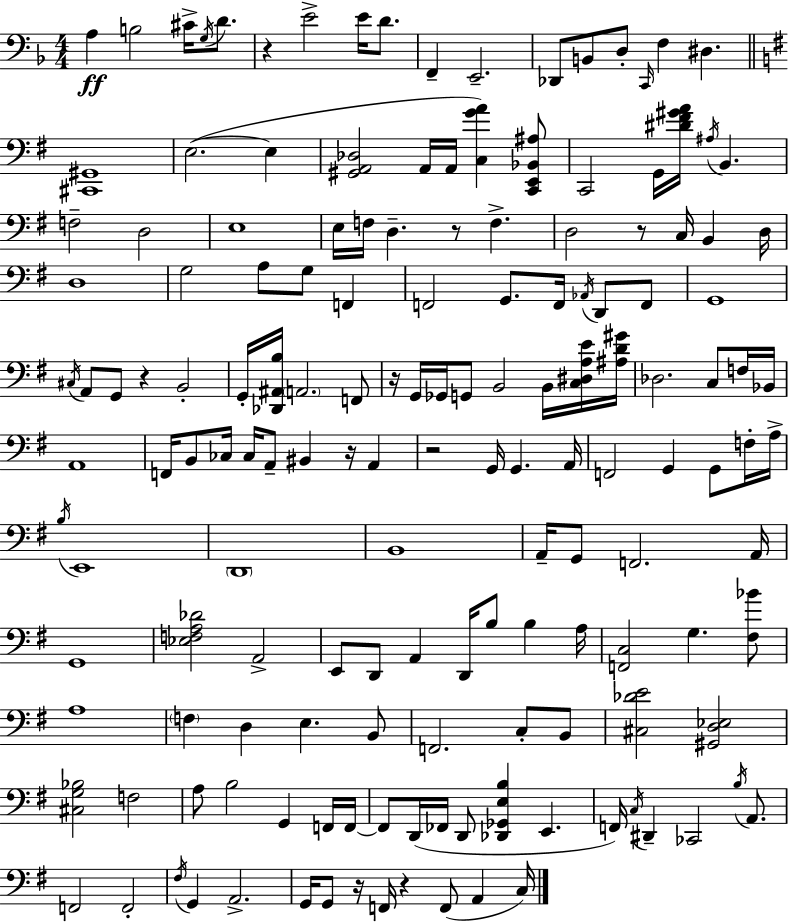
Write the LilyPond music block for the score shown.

{
  \clef bass
  \numericTimeSignature
  \time 4/4
  \key d \minor
  a4\ff b2 cis'16-> \acciaccatura { g16 } d'8. | r4 e'2-> e'16 d'8. | f,4-- e,2.-- | des,8 b,8 d8-. \grace { c,16 } f4 dis4. | \break \bar "||" \break \key g \major <cis, gis,>1 | e2.~( e4 | <gis, a, des>2 a,16 a,16 <c g' a'>4) <c, e, bes, ais>8 | c,2 g,16 <dis' fis' gis' a'>16 \acciaccatura { ais16 } b,4. | \break f2-- d2 | e1 | e16 f16 d4.-- r8 f4.-> | d2 r8 c16 b,4 d16 | \break d1 | g2 a8 g8 f,4 | f,2 g,8. f,16 \acciaccatura { aes,16 } d,8 f,8 | g,1 | \break \acciaccatura { cis16 } a,8 g,8 r4 b,2-. | g,16-. <des, ais, b>16 \parenthesize a,2. f,8 | r16 g,16 ges,16 g,8 b,2 b,16 <c dis a e'>16 <ais d' gis'>16 | des2. c8 f16 bes,16 | \break a,1 | f,16 b,8 ces16 ces16 a,8-- bis,4 r16 a,4 | r2 g,16 g,4. a,16 | f,2 g,4 g,8 f16-. a16-> | \break \acciaccatura { b16 } e,1 | \parenthesize d,1 | b,1 | a,16-- g,8 f,2. a,16 | \break g,1 | <ees f a des'>2 a,2-> | e,8 d,8 a,4 d,16 b8 b4 a16 | <f, c>2 g4. <fis bes'>8 | \break a1 | \parenthesize f4 d4 e4. b,8 | f,2. c8-. b,8 | <cis des' e'>2 <gis, d ees>2 | \break <cis g bes>2 f2 | a8 b2 g,4 f,16 f,16~ | f,8 d,16( fes,16 d,8 <des, ges, e b>4 e,4. | f,16) \acciaccatura { c16 } dis,4-- ces,2 \acciaccatura { b16 } a,8. | \break f,2 f,2-. | \acciaccatura { fis16 } g,4 a,2.-> | g,16 g,8 r16 f,16 r4 f,8( a,4 c16) | \bar "|."
}